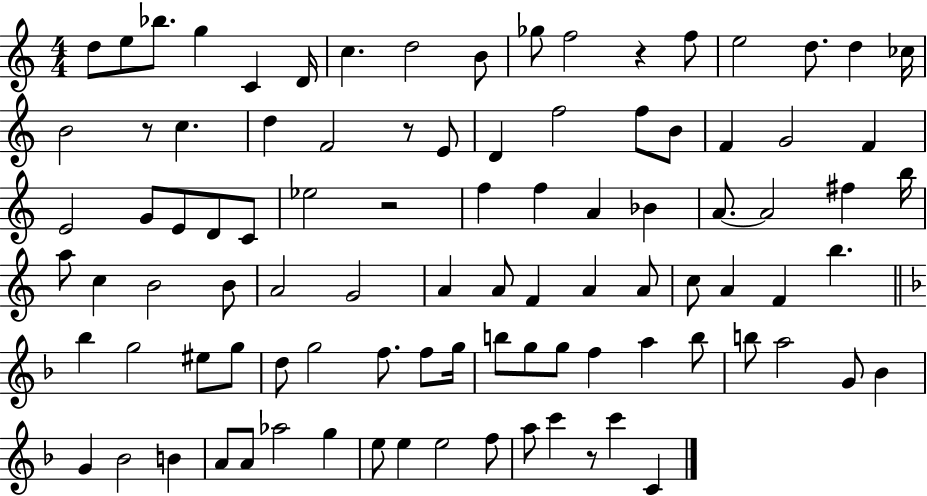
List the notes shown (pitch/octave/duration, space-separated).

D5/e E5/e Bb5/e. G5/q C4/q D4/s C5/q. D5/h B4/e Gb5/e F5/h R/q F5/e E5/h D5/e. D5/q Cb5/s B4/h R/e C5/q. D5/q F4/h R/e E4/e D4/q F5/h F5/e B4/e F4/q G4/h F4/q E4/h G4/e E4/e D4/e C4/e Eb5/h R/h F5/q F5/q A4/q Bb4/q A4/e. A4/h F#5/q B5/s A5/e C5/q B4/h B4/e A4/h G4/h A4/q A4/e F4/q A4/q A4/e C5/e A4/q F4/q B5/q. Bb5/q G5/h E#5/e G5/e D5/e G5/h F5/e. F5/e G5/s B5/e G5/e G5/e F5/q A5/q B5/e B5/e A5/h G4/e Bb4/q G4/q Bb4/h B4/q A4/e A4/e Ab5/h G5/q E5/e E5/q E5/h F5/e A5/e C6/q R/e C6/q C4/q